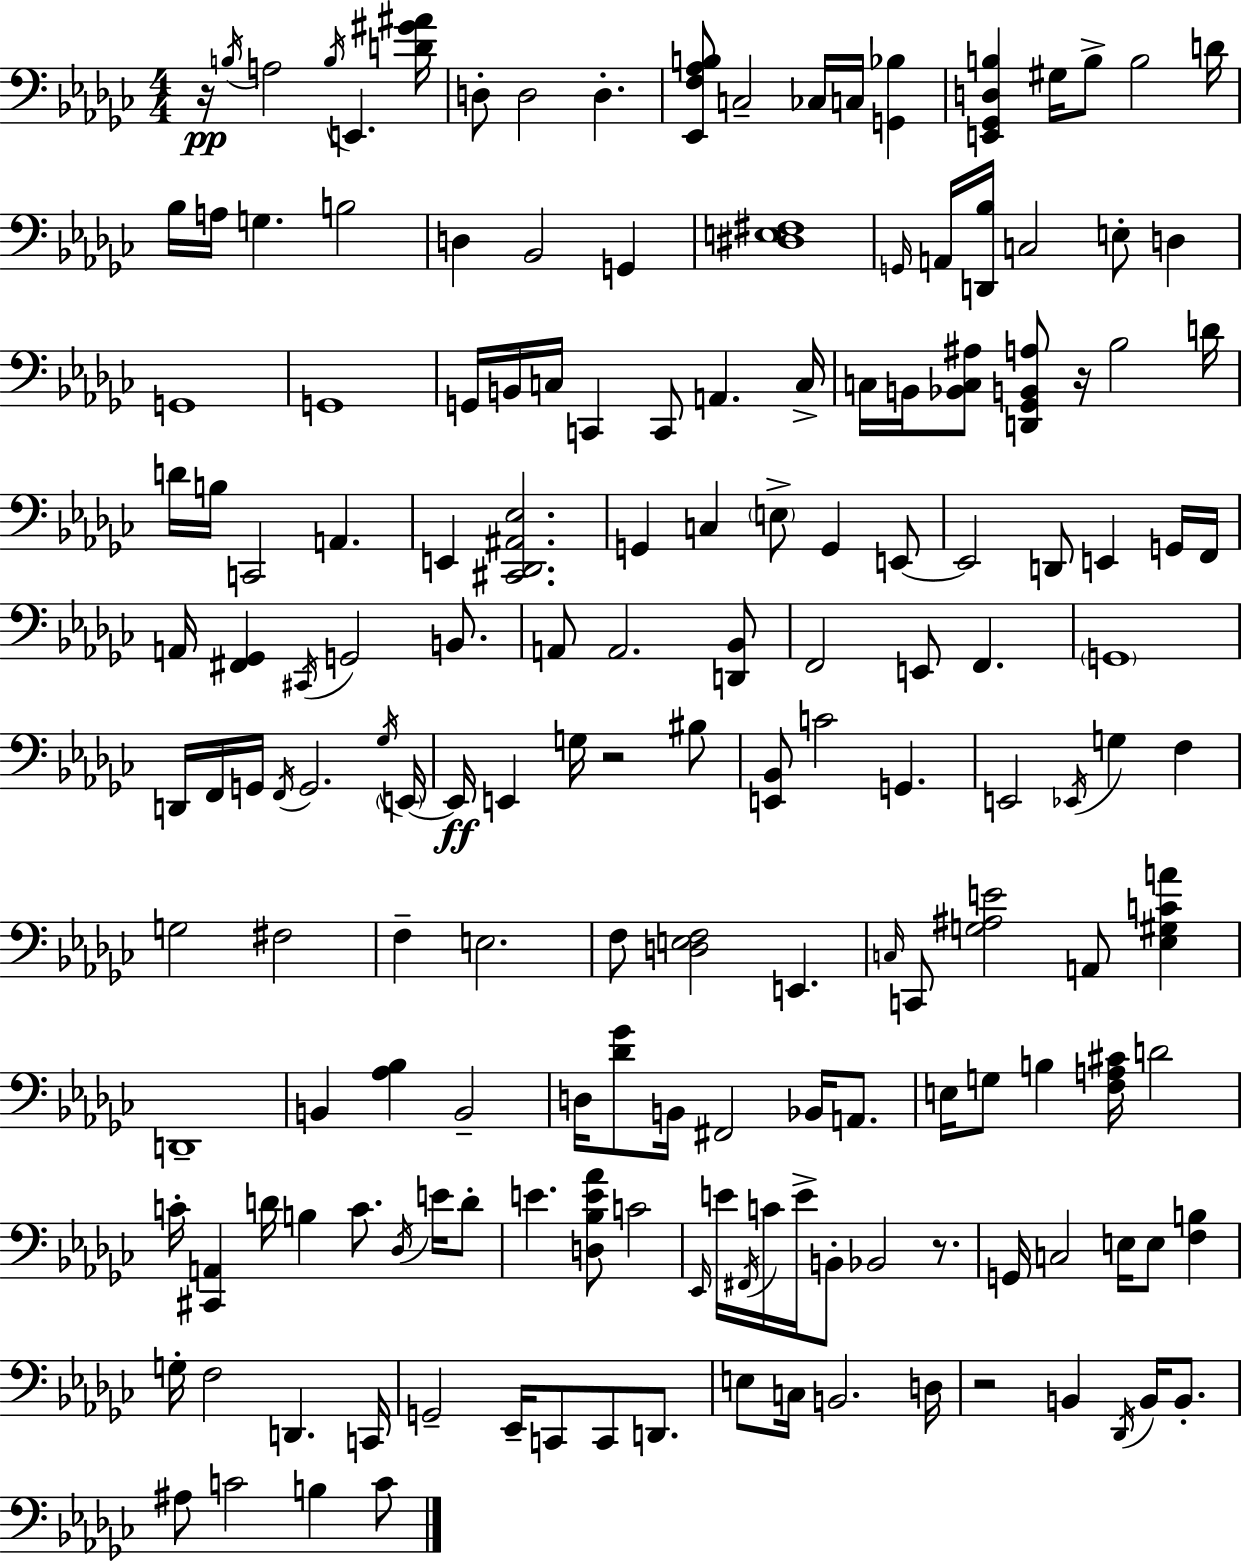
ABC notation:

X:1
T:
M:4/4
L:1/8
K:Ebm clef=bass
!pp!z/2 {/=B,/2} =A,4 {/=B,/2} =E,,3 [=D^G^A]/2 | .=D, =D,4 .=D,3 | [E,,F,A,=B,] !tenuto!=C,4 _C,/2 =C,/2 [=G,,_B,]2 | [=E,,G,,=D,=B,]2 ^G,/2 !accent!=B, =B,4 =D/2 |
B,/2 =A,/2 =G,3 =B,4 | =D,2 B,,4 =G,,2 | [^D,=E,^F,]8 | {=G,,/2} =A,,/2 [=D,,B,]/2 =C,4 .=E, =D,2 |
=G,,8 | =G,,8 | =G,,/2 =B,,/2 =C,/2 =C,,2 =C,, =A,,3 !accent!=C,/2 | =C,/2 =B,,/2 [_B,,=C,^A,] [=D,,G,,=B,,=A,] z/2 _B,4 =D/2 |
=D/2 =B,/2 =C,,4 =A,,3 | =E,,2 [^C,,D,,^A,,_E,]6 | =G,,2 =C,2 !accent!=E, =G,,2 =E,,- | =E,,4 =D,, =E,,2 =G,,/2 F,,/2 |
=A,,/2 [^F,,G,,]2 {/^C,,/2} =G,,4 =B,,3/2 | =A,, =A,,6 [=D,,B,,] | F,,4 =E,, F,,3 | =G,,8 |
=D,,/2 F,,/2 =G,,/2 {/F,,/2} =G,,6 {/_G,/2} =E,,/2- | !ff!=E,,/2 =E,,2 =G,/2 z4 ^B, | [=E,,B,,] =C4 =G,,3 | =E,,4 {/_E,,/2} =G,2 F,2 |
=G,4 ^F,4 | !tenuto!F,2 =E,6 | F, [=D,=E,F,]4 =E,,3 | {=C,/2} =C,, [=G,^A,=E]4 =A,, [_E,^G,=C=A]2 |
!tenuto!=D,,8 | =B,,2 [A,_B,]2 !tenuto!=B,,4 | =D,/2 [_DG] =B,,/2 ^F,,4 _B,,/2 =A,,3/2 | =E,/2 =G, =B,2 [F,=A,^C]/2 =D4 |
.=C/2 [^C,,=A,,]2 =D/2 =B,2 =C3/2 {/_D,/2} =E/2 .=D | =E3 [=D,B,=EA] =C4 | {E,,/2} =E/2 {/^F,,/2} =C/2 !accent!=E/2 .=B,, _B,,4 z3/2 | =G,,/2 =C,4 =E,/2 =E, [F,=B,]2 |
.=G,/2 F,4 =D,,3 =C,,/2 | !tenuto!=G,,4 !tenuto!E,,/2 =C,, =C,, =D,,3/2 | =E, =C,/2 =B,,6 =D,/2 | z4 =B,,2 {/D,,/2} =B,,/2 .=B,,3/2 |
^A, =C4 =B,2 =C |]